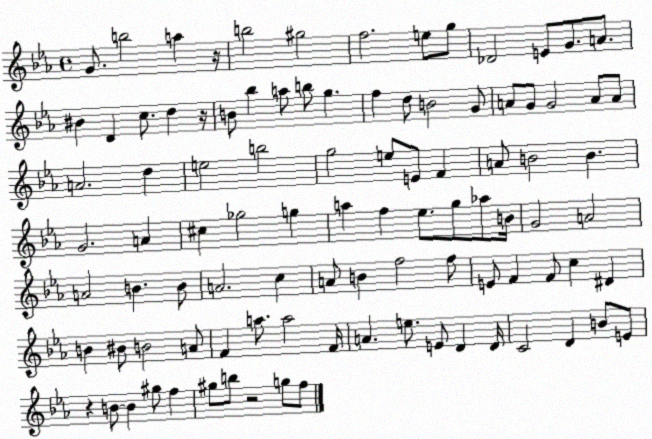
X:1
T:
M:C
L:1/8
K:Eb
G3/2 =b4 =a2 z/2 | =b4 ^g4 | f6 =e g | _D4 =E G3/2 =A3/2 |
^B2 D2 c3/2 d2 z/2 | =B _b2 =a =b g3 | f2 d =B4 G | =A G G4 =A =A |
=A6 d2 | =e4 =b4 | g4 =e =E F2 | =A =B4 =B3 |
G6 =A2 | ^c2 _g4 =g2 | =a2 f2 e3/2 g _a =B/2 | G4 =A4 |
=A4 =B3 =B | =A6 c2 | =A =B2 f4 f | =E F2 F c2 ^D2 |
=B2 ^B =B4 =A | F2 =a3/2 =a4 F/2 | =A3 =e3/2 =E D2 D/2 | C4 D2 =B =E |
z2 =B- =B2 ^g f2 | ^g =b z4 =g f |]